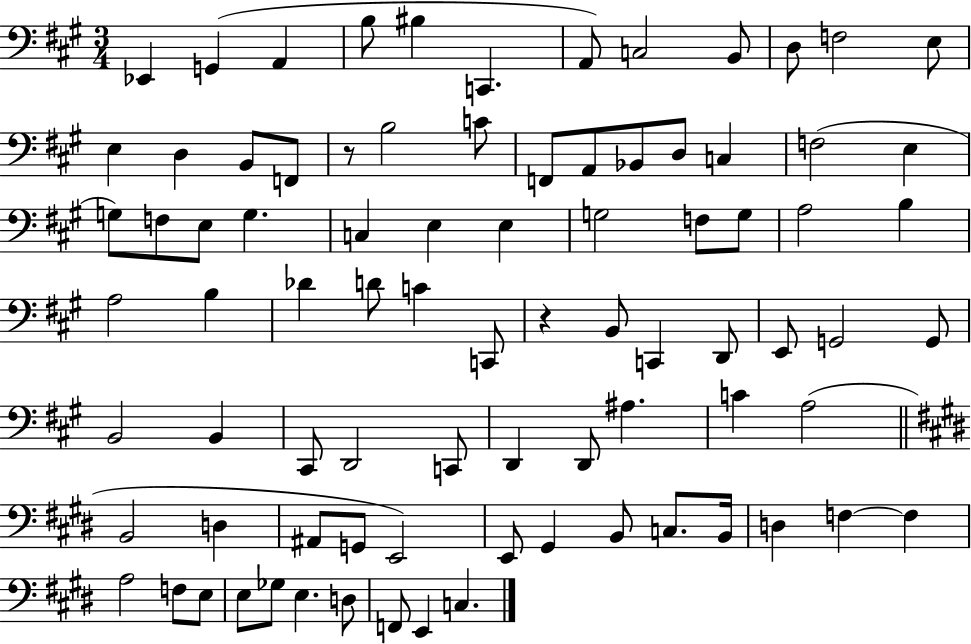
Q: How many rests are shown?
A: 2